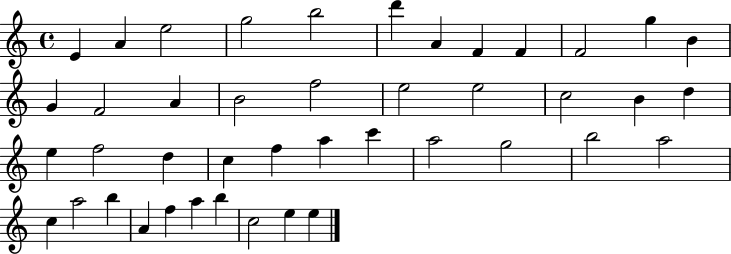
E4/q A4/q E5/h G5/h B5/h D6/q A4/q F4/q F4/q F4/h G5/q B4/q G4/q F4/h A4/q B4/h F5/h E5/h E5/h C5/h B4/q D5/q E5/q F5/h D5/q C5/q F5/q A5/q C6/q A5/h G5/h B5/h A5/h C5/q A5/h B5/q A4/q F5/q A5/q B5/q C5/h E5/q E5/q